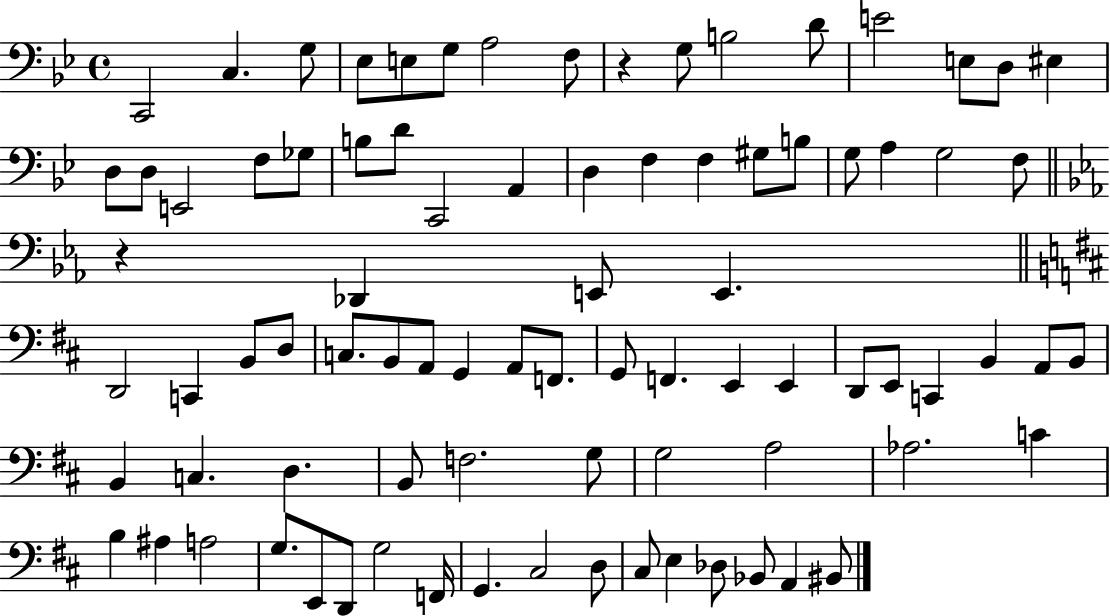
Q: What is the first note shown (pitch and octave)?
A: C2